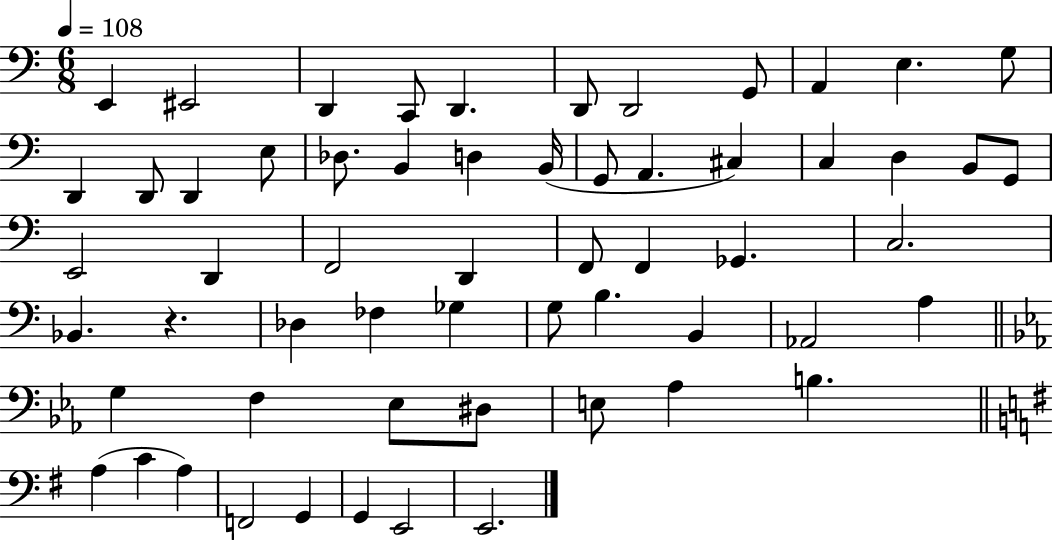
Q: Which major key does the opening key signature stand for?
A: C major